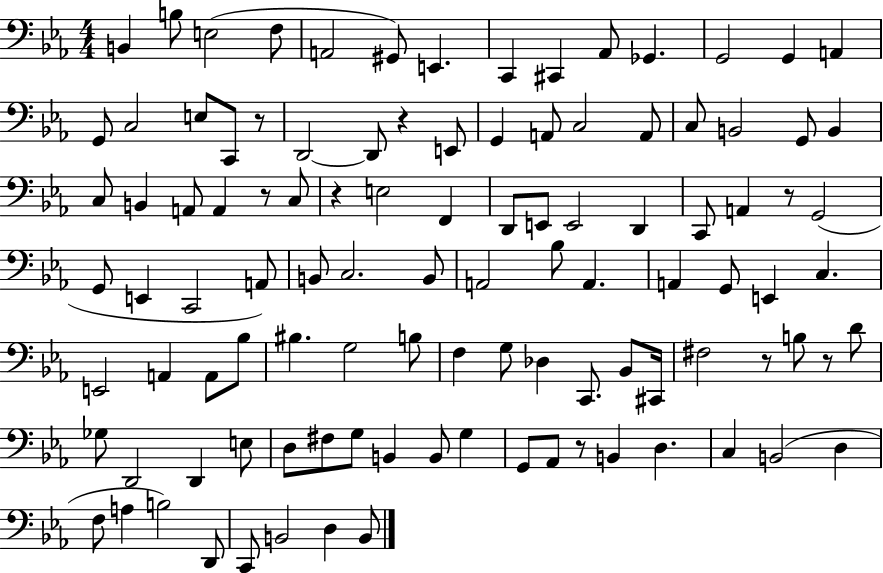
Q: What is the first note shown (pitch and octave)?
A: B2